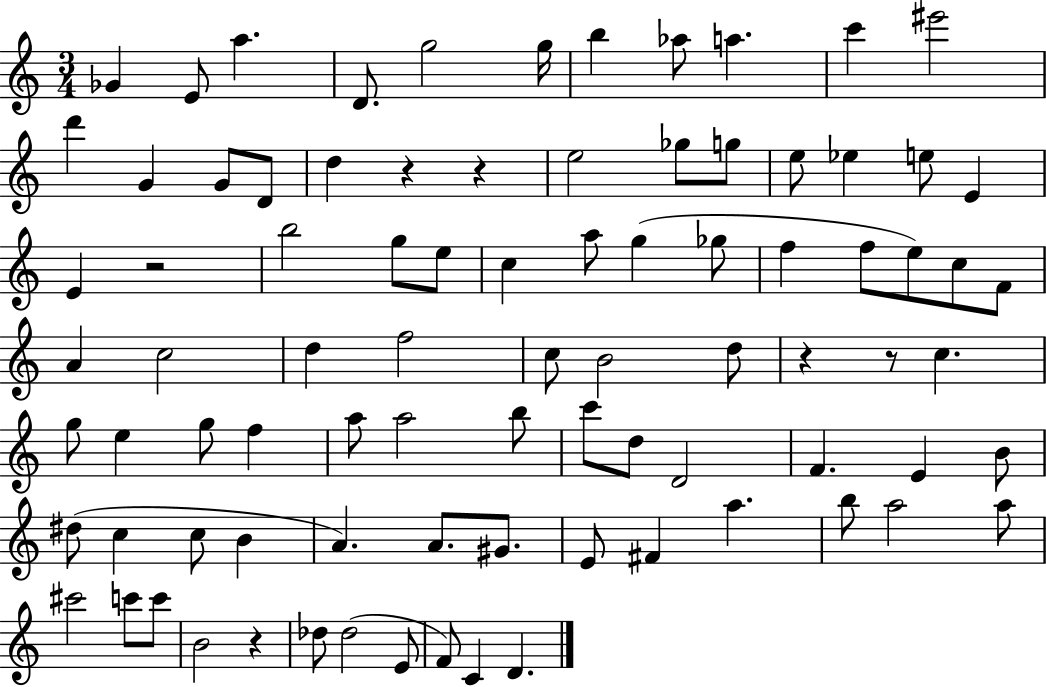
Gb4/q E4/e A5/q. D4/e. G5/h G5/s B5/q Ab5/e A5/q. C6/q E#6/h D6/q G4/q G4/e D4/e D5/q R/q R/q E5/h Gb5/e G5/e E5/e Eb5/q E5/e E4/q E4/q R/h B5/h G5/e E5/e C5/q A5/e G5/q Gb5/e F5/q F5/e E5/e C5/e F4/e A4/q C5/h D5/q F5/h C5/e B4/h D5/e R/q R/e C5/q. G5/e E5/q G5/e F5/q A5/e A5/h B5/e C6/e D5/e D4/h F4/q. E4/q B4/e D#5/e C5/q C5/e B4/q A4/q. A4/e. G#4/e. E4/e F#4/q A5/q. B5/e A5/h A5/e C#6/h C6/e C6/e B4/h R/q Db5/e Db5/h E4/e F4/e C4/q D4/q.